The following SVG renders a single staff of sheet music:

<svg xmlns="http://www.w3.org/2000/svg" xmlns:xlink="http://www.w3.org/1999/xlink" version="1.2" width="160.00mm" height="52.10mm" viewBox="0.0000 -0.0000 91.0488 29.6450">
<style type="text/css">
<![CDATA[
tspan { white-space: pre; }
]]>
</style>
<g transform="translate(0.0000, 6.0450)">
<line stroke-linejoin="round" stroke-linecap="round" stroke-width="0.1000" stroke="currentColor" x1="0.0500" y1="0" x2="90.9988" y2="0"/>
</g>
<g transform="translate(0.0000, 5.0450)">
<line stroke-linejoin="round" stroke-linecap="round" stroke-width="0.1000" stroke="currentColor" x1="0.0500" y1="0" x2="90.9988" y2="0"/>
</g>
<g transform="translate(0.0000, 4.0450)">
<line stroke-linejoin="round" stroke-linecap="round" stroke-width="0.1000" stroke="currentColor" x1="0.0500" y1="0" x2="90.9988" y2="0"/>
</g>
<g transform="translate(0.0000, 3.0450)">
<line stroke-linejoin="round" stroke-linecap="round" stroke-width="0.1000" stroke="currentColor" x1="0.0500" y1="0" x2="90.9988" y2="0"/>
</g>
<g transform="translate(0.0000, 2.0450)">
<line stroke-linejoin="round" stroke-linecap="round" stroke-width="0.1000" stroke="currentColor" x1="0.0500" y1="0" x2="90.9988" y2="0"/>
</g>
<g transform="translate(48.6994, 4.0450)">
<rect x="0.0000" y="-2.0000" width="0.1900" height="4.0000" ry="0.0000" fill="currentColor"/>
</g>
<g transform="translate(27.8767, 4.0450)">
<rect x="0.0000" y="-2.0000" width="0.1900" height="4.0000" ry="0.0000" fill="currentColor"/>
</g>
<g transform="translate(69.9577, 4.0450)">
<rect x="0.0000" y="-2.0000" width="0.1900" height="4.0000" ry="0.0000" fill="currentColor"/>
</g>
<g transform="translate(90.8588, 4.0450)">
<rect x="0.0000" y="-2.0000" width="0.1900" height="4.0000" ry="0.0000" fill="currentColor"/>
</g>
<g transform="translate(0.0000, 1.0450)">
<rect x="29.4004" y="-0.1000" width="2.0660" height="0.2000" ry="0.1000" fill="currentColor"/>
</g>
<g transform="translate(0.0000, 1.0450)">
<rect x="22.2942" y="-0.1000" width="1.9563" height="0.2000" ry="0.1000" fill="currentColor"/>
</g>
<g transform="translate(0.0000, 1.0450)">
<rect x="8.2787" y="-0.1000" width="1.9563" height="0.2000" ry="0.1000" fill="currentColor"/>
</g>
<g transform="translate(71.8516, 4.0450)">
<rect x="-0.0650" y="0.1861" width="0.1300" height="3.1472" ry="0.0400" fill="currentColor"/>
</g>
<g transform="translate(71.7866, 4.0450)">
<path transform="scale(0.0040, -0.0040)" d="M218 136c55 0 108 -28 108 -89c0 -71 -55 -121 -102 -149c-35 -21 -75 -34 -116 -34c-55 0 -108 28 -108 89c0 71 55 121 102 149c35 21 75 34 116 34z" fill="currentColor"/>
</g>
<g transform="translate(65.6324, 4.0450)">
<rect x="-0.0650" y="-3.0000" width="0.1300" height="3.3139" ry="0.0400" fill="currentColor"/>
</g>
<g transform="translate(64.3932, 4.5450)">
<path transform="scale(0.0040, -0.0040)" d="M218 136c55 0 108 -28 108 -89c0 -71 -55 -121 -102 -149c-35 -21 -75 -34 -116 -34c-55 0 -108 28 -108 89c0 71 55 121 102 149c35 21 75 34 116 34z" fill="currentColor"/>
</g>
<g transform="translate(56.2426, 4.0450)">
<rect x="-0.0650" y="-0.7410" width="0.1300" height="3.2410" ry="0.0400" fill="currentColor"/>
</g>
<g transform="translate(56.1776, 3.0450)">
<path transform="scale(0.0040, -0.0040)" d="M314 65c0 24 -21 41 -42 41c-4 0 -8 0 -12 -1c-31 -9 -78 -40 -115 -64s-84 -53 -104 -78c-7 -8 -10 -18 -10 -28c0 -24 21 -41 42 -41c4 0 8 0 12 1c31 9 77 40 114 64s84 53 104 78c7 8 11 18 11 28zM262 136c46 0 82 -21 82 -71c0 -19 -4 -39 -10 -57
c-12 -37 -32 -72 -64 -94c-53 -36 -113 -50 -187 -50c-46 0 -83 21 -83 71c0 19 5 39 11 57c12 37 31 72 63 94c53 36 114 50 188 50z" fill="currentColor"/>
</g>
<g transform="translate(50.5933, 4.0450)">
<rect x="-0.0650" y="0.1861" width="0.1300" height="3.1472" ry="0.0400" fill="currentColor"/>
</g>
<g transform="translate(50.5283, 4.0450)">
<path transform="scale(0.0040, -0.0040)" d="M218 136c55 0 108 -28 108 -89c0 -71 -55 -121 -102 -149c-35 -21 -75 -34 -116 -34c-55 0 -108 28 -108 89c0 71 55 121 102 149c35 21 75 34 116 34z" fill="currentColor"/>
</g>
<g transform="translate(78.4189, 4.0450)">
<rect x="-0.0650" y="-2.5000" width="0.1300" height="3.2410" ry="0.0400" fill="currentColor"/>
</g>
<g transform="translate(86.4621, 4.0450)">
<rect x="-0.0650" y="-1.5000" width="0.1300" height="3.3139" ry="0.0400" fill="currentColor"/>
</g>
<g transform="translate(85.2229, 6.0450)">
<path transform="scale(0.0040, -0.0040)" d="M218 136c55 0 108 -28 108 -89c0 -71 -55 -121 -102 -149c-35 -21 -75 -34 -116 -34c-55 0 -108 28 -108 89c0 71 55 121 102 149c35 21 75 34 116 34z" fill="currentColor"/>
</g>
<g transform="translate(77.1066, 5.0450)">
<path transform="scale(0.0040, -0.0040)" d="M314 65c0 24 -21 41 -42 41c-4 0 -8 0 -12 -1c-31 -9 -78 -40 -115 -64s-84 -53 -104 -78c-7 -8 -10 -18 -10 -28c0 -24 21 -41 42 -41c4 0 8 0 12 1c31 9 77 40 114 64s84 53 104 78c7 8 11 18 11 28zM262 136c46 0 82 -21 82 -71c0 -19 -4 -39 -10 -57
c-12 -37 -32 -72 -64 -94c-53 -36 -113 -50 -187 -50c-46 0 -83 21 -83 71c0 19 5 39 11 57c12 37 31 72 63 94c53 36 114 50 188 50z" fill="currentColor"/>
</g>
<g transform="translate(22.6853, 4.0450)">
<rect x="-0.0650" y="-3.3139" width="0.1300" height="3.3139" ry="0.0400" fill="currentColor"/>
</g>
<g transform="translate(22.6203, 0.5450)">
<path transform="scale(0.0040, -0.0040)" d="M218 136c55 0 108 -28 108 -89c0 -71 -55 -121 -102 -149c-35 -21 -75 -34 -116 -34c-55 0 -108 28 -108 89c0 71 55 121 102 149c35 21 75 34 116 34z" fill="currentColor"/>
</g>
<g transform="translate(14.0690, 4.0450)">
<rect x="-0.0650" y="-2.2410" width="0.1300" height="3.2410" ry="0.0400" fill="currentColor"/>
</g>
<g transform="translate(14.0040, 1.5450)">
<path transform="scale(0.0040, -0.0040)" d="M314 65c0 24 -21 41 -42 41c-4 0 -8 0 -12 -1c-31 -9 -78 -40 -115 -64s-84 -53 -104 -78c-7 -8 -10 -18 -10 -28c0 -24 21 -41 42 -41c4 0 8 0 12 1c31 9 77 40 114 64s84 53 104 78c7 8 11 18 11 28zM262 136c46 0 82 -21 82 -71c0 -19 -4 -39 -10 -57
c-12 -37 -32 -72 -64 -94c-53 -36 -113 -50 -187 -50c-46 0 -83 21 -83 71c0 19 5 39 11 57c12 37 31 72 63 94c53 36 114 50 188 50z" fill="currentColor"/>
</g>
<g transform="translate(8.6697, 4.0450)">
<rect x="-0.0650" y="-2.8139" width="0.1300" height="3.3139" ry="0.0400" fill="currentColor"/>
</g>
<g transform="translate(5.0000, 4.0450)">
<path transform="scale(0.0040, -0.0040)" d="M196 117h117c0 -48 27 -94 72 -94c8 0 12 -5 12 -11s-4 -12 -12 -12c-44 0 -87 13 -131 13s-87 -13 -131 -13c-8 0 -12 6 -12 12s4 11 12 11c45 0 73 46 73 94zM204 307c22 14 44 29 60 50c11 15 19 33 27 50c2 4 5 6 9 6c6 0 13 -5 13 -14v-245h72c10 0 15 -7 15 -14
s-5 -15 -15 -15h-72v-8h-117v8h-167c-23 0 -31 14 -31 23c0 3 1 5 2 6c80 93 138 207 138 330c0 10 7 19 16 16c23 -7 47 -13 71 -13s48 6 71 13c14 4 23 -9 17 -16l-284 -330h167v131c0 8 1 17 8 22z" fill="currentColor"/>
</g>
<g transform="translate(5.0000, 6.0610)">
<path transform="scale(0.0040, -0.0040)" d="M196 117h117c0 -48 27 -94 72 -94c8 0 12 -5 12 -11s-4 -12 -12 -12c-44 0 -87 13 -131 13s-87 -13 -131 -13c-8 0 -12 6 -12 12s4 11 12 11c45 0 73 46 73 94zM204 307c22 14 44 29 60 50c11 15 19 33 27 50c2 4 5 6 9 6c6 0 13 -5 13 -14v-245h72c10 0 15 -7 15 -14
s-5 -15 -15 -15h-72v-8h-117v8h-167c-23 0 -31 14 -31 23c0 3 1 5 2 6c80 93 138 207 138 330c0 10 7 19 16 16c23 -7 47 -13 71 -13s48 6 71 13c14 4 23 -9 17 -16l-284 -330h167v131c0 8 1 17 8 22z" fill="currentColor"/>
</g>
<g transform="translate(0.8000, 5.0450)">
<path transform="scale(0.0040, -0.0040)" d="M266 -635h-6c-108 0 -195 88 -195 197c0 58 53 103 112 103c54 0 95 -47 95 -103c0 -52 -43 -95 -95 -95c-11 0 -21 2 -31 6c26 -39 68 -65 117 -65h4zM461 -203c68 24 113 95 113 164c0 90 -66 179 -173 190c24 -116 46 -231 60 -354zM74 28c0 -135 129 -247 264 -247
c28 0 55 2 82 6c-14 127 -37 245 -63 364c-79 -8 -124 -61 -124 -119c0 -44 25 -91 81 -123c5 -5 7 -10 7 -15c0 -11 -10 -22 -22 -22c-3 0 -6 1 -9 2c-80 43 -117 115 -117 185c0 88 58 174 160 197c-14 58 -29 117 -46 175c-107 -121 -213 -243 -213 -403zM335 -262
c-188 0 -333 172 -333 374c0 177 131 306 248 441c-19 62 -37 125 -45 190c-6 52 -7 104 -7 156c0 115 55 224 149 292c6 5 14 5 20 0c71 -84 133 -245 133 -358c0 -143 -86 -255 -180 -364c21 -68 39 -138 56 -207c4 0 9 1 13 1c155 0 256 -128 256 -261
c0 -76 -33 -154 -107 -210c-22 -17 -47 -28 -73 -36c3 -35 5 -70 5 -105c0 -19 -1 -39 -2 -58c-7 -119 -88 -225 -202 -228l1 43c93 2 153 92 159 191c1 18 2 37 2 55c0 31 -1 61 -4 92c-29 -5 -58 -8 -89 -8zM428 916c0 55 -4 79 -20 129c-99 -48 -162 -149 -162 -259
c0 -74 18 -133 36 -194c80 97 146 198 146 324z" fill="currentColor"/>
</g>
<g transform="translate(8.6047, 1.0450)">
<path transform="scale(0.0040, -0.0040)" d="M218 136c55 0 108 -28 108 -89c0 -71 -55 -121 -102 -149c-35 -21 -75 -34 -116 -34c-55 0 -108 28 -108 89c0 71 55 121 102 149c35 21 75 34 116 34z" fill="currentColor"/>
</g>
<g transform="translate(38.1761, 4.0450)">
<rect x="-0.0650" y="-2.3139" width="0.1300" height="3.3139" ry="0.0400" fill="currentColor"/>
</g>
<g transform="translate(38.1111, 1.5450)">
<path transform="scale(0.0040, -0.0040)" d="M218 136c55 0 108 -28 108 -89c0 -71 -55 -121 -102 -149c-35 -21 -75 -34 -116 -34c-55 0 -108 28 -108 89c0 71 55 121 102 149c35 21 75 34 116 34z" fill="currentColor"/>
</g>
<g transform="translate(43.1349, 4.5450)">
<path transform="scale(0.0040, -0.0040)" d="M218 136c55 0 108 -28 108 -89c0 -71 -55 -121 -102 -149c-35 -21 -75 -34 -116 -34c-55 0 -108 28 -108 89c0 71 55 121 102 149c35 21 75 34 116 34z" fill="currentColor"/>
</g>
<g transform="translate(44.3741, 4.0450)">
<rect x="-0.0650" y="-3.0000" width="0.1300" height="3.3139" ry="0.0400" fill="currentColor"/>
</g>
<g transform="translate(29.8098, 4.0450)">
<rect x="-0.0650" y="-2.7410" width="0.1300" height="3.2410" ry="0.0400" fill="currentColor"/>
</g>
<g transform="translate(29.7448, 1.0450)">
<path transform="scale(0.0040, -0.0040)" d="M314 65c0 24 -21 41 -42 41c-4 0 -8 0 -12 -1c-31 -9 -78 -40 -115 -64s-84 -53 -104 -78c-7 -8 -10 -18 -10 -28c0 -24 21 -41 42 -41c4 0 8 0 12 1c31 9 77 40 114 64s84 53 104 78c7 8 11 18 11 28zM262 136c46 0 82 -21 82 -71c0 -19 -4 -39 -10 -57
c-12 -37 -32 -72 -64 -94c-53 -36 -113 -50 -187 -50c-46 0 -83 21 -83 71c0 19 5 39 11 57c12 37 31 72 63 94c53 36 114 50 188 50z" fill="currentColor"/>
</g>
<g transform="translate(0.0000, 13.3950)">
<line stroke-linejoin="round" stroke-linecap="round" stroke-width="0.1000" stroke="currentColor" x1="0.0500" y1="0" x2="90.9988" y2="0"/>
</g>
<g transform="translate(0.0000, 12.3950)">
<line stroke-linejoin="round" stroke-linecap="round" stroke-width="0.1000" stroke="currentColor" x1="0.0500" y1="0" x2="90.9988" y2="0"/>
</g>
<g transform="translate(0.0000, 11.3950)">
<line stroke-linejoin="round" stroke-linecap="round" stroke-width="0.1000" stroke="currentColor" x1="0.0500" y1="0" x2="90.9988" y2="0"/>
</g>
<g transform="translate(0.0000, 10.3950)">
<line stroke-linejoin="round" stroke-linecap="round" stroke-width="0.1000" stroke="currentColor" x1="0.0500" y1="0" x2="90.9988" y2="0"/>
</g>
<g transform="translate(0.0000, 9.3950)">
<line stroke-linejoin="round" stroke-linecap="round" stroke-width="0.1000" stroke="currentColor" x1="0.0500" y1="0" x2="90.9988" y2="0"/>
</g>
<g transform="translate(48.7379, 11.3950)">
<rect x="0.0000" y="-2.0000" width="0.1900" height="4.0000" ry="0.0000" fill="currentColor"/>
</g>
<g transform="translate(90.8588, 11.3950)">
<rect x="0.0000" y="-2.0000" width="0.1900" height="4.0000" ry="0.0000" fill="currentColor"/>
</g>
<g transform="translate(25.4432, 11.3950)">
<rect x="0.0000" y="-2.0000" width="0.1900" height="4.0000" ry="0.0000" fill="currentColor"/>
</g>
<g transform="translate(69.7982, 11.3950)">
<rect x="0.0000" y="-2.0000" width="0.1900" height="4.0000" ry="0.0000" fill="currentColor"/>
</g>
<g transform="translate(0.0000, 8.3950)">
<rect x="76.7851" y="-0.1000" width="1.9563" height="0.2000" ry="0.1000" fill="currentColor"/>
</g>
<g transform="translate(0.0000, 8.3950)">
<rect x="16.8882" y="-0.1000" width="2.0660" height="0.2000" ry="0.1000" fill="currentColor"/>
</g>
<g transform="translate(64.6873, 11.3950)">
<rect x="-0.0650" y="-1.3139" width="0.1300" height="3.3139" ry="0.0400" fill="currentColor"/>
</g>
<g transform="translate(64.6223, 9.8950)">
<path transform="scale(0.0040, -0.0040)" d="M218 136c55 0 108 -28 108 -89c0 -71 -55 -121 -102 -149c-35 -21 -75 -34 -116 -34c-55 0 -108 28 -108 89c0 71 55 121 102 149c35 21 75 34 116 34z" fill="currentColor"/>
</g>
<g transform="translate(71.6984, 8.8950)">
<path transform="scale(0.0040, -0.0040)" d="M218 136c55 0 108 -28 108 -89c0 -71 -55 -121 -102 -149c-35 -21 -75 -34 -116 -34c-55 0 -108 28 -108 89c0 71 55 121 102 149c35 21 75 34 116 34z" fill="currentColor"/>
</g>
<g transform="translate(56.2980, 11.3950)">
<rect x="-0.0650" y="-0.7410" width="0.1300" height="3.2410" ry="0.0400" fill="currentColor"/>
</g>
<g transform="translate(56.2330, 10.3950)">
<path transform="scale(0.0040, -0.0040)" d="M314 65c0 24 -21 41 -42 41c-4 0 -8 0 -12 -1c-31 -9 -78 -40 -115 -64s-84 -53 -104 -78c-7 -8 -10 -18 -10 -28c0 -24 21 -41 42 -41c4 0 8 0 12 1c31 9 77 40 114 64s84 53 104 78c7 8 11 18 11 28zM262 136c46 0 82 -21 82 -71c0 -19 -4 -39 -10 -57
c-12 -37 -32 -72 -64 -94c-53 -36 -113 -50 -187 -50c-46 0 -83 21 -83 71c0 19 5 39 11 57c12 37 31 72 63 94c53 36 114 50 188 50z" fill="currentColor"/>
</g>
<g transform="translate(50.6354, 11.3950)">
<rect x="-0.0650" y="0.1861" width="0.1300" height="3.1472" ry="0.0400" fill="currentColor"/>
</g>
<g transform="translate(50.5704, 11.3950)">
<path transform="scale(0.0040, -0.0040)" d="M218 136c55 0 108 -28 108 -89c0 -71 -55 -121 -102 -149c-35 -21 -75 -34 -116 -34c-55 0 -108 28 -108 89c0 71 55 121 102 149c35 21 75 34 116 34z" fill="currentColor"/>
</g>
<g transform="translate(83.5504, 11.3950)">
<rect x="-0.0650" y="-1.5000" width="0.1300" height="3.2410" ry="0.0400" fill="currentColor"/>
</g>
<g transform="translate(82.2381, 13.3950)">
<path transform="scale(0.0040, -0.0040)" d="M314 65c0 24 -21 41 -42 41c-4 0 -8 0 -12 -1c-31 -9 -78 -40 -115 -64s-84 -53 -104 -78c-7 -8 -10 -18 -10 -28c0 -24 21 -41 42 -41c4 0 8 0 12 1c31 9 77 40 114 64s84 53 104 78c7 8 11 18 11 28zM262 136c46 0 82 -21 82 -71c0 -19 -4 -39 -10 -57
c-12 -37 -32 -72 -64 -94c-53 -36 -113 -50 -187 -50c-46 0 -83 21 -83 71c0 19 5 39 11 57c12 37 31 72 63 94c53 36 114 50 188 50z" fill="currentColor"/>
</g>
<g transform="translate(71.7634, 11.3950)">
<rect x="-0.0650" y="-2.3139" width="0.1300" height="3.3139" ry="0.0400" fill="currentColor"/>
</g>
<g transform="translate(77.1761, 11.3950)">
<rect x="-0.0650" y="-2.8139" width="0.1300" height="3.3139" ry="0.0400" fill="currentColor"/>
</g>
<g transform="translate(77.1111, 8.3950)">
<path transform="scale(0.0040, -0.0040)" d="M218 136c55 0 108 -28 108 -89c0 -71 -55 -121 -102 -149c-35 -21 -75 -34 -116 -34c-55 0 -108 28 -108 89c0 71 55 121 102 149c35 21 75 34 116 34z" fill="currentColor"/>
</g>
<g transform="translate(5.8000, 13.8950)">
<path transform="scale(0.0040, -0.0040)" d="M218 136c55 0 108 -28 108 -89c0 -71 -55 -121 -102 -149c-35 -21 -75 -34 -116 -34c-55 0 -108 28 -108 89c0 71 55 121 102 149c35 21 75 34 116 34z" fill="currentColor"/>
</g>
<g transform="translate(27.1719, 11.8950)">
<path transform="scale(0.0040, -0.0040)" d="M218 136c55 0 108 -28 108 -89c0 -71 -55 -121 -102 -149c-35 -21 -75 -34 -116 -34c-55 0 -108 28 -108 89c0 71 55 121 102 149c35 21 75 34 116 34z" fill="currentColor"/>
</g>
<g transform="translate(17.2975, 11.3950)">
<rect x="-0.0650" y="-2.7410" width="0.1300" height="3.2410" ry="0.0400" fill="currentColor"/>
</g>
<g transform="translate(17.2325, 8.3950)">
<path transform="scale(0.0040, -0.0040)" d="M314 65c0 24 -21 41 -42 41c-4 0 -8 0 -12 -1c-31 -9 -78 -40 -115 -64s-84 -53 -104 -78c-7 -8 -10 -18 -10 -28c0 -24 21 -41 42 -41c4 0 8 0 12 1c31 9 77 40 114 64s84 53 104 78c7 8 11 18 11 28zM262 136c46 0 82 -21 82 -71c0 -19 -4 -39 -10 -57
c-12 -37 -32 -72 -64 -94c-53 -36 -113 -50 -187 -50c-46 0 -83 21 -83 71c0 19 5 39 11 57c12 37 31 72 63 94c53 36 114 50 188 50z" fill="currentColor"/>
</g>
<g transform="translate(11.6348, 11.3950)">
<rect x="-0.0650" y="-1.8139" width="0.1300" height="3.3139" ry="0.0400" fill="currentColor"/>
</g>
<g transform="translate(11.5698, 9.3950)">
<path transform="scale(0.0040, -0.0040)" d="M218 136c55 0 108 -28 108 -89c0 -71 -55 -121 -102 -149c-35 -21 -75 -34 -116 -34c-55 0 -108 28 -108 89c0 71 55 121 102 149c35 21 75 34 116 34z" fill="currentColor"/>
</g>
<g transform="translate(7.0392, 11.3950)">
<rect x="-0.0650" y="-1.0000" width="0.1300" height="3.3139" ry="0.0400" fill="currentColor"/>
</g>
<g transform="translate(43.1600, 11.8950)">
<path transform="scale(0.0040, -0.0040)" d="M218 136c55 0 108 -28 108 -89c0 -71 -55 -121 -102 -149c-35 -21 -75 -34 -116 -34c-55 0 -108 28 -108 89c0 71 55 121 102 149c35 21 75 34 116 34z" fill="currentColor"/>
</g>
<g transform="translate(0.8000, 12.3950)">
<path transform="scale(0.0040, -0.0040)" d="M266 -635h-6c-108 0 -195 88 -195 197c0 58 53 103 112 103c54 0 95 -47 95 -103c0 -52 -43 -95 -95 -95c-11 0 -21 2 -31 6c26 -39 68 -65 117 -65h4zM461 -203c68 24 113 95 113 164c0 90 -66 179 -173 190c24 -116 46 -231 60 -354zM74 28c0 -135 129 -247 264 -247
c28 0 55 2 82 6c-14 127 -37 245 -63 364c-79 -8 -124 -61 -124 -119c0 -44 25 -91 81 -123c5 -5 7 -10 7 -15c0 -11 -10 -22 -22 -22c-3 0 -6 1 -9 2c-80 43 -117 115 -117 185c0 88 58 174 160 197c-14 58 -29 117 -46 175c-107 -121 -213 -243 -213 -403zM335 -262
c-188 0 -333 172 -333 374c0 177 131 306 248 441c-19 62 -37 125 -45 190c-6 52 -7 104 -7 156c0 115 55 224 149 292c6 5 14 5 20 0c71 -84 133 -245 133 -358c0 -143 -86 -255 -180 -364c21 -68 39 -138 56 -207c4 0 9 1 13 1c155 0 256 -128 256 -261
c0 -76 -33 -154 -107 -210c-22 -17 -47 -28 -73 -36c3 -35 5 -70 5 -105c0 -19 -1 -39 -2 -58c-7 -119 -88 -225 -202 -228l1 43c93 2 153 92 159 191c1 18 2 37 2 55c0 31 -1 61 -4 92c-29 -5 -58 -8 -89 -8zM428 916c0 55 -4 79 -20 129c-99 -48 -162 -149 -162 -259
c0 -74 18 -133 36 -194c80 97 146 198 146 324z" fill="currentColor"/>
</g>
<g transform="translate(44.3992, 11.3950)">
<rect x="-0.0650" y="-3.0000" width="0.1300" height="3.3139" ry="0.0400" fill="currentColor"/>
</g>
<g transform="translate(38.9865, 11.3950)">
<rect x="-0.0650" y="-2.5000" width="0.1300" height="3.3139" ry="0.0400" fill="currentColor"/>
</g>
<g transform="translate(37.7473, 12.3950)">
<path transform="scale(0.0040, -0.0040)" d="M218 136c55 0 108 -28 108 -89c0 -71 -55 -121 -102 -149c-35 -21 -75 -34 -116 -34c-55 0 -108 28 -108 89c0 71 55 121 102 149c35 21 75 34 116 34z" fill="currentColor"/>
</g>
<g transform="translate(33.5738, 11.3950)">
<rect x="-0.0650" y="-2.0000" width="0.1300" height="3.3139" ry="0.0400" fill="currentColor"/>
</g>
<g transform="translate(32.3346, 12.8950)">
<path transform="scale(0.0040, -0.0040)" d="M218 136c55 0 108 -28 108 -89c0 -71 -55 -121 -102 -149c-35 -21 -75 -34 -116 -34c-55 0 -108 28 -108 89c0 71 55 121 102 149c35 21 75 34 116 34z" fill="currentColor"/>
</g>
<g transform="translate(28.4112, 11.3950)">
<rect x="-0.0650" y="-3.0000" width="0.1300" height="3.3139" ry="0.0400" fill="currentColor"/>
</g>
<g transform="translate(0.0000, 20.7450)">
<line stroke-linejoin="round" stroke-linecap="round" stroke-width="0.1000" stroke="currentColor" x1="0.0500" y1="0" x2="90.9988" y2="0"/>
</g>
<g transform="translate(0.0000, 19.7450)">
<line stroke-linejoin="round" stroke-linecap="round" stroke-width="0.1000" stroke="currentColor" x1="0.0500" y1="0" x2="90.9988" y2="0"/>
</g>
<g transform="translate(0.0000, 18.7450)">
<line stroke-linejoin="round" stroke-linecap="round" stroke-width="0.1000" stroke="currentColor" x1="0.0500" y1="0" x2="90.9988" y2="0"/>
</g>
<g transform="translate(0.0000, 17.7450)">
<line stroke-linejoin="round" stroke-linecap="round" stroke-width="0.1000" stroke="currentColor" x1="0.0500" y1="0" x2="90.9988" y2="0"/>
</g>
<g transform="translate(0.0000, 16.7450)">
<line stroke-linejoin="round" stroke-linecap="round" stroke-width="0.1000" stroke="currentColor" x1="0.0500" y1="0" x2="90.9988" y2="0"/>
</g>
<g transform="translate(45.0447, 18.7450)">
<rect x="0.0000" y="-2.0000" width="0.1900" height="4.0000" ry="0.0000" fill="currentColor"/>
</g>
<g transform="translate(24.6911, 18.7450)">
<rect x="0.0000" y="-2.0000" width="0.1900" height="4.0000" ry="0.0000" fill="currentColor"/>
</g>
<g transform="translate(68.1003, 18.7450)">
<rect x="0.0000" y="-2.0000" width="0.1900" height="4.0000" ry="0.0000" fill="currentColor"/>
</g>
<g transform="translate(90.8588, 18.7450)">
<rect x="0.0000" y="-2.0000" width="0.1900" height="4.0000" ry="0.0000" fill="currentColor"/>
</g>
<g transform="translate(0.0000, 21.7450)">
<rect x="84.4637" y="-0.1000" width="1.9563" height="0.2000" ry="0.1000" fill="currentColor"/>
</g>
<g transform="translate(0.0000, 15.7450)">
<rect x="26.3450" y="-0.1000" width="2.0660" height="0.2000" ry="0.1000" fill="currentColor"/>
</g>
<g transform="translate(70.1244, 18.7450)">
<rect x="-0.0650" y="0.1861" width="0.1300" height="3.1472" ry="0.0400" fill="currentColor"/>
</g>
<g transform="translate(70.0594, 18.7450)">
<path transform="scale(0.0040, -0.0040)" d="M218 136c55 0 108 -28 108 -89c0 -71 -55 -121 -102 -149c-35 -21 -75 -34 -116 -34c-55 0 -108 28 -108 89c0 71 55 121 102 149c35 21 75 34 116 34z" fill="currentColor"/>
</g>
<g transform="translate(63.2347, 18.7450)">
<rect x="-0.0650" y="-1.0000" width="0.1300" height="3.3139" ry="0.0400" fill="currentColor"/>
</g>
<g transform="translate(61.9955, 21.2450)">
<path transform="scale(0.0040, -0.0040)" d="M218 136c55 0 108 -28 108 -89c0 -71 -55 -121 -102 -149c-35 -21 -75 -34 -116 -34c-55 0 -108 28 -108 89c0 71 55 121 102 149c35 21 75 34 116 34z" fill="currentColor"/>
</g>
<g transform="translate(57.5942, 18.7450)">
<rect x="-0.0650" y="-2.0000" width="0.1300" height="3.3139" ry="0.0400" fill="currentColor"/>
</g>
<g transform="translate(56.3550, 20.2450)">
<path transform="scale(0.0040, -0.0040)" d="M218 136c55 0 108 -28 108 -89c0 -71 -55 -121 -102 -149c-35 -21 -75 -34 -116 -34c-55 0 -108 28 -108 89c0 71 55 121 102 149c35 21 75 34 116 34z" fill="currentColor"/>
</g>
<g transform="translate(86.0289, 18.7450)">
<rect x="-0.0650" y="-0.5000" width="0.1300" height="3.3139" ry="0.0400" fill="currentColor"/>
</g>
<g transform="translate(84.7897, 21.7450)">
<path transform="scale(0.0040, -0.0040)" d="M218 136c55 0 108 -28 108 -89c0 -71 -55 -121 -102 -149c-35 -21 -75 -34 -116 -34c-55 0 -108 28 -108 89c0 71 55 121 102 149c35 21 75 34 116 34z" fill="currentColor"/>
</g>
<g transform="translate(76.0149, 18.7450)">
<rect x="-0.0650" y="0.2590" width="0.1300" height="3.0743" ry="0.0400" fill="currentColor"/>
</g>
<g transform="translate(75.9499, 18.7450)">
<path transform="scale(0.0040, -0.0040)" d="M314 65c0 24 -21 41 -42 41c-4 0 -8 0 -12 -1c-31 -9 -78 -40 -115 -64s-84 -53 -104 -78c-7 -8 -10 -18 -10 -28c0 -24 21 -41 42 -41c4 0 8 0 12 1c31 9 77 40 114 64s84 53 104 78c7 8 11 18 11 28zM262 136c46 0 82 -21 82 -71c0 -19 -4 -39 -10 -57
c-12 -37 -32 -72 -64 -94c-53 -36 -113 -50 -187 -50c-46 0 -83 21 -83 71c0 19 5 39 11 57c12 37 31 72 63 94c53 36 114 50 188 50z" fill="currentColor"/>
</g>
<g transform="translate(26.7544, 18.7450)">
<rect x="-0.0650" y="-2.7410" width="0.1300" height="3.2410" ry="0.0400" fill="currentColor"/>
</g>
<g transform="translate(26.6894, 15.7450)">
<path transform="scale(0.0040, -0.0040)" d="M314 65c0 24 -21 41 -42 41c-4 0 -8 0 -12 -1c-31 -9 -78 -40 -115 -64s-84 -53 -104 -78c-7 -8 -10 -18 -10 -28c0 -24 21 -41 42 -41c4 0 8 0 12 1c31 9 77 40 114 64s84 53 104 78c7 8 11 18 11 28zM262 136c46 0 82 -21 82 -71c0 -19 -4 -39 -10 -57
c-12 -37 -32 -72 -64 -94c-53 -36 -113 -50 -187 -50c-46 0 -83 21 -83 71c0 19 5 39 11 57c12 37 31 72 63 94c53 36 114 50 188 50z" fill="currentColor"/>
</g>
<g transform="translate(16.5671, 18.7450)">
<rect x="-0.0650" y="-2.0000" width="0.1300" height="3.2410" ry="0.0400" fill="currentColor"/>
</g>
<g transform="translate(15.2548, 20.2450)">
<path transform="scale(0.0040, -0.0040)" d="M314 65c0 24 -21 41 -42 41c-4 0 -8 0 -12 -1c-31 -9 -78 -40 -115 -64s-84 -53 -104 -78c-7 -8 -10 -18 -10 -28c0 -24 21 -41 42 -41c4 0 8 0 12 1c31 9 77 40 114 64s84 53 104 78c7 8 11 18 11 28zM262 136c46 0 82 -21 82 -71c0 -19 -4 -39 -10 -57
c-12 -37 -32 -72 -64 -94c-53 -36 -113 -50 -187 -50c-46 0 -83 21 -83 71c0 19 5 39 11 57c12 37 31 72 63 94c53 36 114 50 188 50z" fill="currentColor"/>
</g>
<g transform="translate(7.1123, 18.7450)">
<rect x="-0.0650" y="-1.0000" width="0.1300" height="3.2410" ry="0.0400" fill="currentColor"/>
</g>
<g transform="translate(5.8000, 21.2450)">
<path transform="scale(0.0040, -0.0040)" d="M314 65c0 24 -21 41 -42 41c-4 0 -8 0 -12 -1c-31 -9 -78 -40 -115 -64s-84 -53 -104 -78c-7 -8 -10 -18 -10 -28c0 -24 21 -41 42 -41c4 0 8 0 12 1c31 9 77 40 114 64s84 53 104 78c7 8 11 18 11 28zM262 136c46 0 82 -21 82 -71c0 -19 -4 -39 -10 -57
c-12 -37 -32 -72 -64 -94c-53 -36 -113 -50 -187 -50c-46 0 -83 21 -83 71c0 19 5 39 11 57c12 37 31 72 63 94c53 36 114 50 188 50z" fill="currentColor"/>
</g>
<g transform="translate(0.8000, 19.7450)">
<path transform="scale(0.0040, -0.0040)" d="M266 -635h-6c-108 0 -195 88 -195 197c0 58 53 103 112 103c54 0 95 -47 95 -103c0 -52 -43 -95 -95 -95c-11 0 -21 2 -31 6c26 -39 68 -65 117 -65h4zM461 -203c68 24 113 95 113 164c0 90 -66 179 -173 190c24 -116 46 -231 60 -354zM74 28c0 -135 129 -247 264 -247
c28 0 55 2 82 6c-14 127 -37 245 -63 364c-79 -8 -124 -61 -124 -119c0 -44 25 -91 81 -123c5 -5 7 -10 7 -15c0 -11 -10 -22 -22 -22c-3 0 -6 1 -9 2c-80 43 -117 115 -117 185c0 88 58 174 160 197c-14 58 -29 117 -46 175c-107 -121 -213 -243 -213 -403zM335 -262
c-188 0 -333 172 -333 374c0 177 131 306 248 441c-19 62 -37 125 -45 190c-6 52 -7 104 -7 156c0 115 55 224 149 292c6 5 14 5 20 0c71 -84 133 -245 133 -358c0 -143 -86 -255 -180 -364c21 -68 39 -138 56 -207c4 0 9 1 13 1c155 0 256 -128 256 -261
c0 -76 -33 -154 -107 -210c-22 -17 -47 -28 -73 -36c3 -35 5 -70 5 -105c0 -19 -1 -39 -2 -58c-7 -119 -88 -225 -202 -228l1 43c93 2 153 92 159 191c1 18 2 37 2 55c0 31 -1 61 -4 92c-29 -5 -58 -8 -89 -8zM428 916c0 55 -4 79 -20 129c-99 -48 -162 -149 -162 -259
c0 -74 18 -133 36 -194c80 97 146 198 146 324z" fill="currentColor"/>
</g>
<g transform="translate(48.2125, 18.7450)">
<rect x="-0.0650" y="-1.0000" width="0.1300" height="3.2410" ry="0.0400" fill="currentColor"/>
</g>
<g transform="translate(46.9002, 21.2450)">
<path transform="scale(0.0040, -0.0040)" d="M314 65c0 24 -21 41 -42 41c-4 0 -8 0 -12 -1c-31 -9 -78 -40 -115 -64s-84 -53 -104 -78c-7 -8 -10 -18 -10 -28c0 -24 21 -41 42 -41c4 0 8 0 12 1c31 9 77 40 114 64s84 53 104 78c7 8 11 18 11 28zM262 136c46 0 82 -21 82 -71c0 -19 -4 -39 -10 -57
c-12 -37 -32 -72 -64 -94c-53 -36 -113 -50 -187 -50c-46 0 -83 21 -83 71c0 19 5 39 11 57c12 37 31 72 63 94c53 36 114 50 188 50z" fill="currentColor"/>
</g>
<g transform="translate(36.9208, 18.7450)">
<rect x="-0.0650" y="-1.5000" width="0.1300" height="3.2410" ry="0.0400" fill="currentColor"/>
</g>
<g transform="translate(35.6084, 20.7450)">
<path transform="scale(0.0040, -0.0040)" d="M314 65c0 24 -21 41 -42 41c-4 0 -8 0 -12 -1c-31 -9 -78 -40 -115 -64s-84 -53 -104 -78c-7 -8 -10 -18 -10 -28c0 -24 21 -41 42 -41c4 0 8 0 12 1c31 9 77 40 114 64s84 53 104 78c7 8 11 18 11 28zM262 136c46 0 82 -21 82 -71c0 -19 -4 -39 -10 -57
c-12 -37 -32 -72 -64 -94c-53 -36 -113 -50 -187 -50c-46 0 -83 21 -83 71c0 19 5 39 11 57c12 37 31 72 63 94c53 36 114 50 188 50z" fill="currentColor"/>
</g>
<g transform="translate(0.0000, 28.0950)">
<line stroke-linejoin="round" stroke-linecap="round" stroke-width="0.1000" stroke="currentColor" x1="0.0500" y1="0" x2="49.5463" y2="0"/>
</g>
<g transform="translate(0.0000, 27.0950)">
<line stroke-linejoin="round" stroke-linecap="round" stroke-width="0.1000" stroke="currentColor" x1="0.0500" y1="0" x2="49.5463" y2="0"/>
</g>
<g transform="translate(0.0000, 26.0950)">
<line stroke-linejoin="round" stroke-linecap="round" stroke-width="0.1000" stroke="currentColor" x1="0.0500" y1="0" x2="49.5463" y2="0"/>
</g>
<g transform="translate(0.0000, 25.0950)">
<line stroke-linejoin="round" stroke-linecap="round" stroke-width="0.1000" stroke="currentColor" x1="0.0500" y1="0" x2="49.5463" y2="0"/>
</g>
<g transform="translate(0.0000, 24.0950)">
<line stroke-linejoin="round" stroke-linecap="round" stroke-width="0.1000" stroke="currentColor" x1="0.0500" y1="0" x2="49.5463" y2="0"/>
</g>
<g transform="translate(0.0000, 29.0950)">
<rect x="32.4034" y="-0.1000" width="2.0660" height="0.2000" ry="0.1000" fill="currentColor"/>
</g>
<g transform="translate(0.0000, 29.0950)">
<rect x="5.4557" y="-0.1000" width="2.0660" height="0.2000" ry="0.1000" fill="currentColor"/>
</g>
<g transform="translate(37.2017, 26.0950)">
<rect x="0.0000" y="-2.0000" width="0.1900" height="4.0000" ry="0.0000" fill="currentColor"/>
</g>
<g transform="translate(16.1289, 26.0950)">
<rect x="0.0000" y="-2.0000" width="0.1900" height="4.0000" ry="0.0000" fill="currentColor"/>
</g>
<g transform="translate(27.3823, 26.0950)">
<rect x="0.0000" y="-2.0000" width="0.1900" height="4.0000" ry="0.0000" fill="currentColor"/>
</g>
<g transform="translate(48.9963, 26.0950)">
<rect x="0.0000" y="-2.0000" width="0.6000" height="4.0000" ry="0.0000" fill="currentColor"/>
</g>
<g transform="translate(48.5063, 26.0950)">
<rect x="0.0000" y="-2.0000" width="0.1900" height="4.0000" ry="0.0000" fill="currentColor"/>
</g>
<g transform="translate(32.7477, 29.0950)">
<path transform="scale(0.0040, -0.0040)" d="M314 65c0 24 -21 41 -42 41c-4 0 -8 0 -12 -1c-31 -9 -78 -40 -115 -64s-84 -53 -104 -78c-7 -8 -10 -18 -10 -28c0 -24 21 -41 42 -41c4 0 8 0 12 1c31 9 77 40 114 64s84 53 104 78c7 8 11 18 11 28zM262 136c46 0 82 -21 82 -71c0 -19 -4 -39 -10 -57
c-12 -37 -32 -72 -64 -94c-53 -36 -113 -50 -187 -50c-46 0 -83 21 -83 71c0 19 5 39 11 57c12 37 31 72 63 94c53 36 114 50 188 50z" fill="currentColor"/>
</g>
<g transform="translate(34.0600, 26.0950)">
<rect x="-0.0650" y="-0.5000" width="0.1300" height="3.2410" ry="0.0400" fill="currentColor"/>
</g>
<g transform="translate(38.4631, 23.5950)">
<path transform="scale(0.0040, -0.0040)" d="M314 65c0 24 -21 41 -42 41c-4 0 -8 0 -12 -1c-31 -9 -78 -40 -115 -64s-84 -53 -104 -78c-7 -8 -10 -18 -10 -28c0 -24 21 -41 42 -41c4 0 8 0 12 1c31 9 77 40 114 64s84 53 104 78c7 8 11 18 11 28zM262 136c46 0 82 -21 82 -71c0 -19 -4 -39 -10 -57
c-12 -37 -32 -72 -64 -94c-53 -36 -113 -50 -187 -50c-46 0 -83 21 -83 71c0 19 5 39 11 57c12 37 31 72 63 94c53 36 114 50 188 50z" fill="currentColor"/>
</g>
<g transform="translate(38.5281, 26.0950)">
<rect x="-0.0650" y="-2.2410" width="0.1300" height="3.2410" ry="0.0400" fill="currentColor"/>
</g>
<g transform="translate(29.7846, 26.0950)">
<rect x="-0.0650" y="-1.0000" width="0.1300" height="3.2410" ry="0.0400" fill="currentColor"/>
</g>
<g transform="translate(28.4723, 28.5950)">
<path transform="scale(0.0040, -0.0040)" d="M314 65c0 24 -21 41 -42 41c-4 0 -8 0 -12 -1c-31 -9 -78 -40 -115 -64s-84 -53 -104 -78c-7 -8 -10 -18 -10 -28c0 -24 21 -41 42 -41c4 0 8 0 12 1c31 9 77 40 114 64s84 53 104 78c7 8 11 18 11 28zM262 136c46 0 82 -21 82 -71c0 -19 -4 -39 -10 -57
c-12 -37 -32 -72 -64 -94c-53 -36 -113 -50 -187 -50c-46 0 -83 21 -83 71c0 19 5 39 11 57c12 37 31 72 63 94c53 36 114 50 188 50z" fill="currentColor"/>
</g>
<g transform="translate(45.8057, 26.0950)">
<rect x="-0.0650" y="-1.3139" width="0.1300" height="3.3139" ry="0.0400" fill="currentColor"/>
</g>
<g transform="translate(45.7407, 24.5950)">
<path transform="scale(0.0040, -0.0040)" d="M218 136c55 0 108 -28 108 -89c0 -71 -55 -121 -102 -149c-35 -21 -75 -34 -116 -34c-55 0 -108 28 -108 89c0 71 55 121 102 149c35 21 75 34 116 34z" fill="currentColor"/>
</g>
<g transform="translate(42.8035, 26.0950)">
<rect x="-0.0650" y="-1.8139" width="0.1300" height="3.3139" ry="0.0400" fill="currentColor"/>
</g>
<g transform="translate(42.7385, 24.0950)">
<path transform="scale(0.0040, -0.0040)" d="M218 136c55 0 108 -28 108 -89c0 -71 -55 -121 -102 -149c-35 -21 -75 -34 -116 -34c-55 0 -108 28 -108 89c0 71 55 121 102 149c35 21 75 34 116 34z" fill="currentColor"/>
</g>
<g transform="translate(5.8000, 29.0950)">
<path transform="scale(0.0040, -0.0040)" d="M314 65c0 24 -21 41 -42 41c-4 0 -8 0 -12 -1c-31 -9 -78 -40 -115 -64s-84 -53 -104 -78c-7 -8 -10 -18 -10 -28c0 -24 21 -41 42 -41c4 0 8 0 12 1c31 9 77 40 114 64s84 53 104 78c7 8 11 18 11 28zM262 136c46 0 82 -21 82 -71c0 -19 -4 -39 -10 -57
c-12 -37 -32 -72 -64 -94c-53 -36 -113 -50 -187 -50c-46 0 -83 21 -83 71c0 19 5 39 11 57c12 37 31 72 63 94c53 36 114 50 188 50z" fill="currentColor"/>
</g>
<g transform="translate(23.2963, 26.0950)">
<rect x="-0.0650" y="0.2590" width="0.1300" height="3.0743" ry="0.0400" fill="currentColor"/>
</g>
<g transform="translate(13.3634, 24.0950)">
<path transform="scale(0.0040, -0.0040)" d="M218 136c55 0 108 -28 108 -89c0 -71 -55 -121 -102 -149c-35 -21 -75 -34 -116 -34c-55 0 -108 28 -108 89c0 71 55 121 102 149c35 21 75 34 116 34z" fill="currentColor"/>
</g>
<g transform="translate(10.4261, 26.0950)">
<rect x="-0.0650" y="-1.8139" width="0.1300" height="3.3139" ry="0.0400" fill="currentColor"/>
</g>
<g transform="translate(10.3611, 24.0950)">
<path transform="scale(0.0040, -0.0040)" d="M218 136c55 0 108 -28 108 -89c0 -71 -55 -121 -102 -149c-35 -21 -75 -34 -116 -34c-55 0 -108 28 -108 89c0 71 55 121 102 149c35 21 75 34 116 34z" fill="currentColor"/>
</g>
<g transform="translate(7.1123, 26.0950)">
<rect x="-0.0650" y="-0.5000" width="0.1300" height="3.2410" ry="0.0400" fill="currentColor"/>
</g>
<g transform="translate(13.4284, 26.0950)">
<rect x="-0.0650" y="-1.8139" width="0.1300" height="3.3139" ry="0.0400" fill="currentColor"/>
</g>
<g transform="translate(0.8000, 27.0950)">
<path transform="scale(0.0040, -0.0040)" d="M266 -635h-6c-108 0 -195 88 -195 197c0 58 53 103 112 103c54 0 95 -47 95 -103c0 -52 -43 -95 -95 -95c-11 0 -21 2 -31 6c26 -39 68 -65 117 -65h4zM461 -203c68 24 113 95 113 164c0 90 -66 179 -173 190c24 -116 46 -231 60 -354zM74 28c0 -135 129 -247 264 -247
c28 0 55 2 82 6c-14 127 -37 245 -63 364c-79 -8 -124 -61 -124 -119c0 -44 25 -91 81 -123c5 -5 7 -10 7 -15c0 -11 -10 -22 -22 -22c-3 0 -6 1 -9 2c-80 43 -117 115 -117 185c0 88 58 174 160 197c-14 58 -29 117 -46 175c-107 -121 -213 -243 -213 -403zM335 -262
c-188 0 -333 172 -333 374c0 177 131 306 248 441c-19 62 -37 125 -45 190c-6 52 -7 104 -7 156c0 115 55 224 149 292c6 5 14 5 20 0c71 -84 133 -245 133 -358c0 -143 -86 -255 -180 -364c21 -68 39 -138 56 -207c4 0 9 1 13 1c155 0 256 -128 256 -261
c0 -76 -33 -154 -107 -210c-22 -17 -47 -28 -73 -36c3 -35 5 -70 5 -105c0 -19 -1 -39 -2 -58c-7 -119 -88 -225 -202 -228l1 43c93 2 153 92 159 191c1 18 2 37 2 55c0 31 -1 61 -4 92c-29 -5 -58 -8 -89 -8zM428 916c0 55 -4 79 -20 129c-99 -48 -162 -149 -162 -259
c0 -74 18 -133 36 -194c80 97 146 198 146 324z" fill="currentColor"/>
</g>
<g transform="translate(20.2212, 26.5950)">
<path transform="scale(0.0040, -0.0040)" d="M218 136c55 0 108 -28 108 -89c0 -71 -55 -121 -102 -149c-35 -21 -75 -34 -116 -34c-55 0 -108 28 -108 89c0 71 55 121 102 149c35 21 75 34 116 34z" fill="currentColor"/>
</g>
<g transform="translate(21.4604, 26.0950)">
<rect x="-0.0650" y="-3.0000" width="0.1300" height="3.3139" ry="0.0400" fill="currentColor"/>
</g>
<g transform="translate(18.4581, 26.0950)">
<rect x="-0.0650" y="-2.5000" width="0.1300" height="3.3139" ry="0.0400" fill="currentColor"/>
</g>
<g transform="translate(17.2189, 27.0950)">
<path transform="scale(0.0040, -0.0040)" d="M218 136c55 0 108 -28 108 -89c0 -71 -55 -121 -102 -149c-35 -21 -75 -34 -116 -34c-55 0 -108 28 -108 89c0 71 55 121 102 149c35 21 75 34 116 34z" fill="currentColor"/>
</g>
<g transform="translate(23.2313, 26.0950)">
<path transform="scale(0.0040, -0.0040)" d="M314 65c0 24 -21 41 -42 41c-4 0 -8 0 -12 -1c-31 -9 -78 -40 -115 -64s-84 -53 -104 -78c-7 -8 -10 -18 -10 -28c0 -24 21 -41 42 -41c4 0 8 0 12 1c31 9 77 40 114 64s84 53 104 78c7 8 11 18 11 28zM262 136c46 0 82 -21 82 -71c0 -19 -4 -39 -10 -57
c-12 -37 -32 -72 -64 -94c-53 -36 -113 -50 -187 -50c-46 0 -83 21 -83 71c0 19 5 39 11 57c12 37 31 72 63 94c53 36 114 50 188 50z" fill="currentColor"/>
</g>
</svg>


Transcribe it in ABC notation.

X:1
T:
M:4/4
L:1/8
K:C
a2 g4 b2 | a4 g2 A2 | B2 d4 A2 | B2 G4 E2 |
D2 f2 a4 | A2 F2 G2 A2 | B2 d4 e2 | g2 a2 E4 |
D4 F4 | a4 E4 | D4 F2 D2 | B2 B4 C2 |
C4 f2 f2 | G2 A2 B4 | D4 C4 | g4 f2 e2 |]